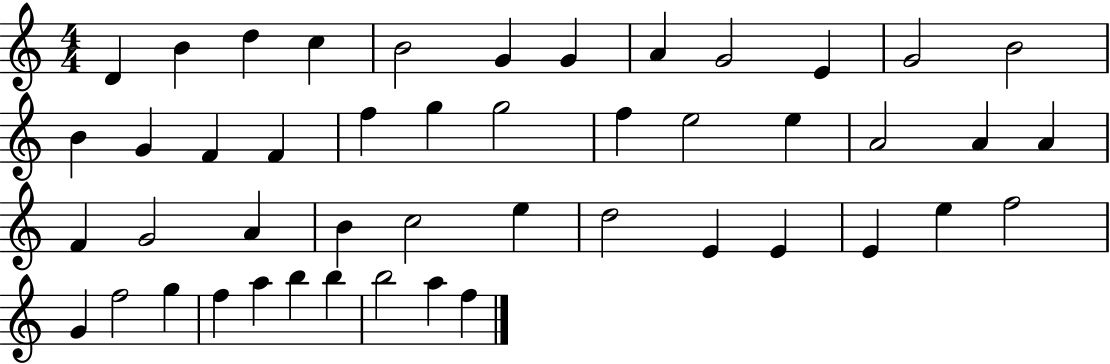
{
  \clef treble
  \numericTimeSignature
  \time 4/4
  \key c \major
  d'4 b'4 d''4 c''4 | b'2 g'4 g'4 | a'4 g'2 e'4 | g'2 b'2 | \break b'4 g'4 f'4 f'4 | f''4 g''4 g''2 | f''4 e''2 e''4 | a'2 a'4 a'4 | \break f'4 g'2 a'4 | b'4 c''2 e''4 | d''2 e'4 e'4 | e'4 e''4 f''2 | \break g'4 f''2 g''4 | f''4 a''4 b''4 b''4 | b''2 a''4 f''4 | \bar "|."
}